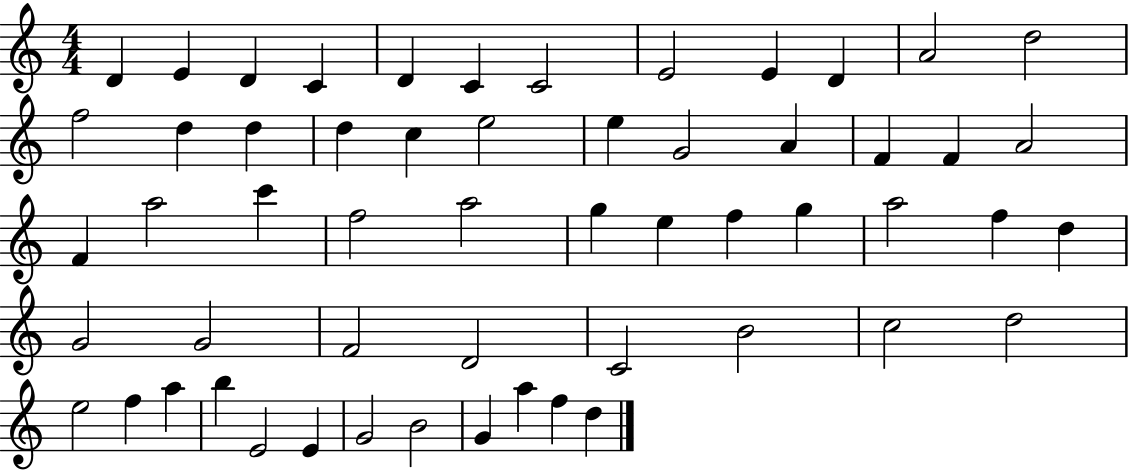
X:1
T:
M:4/4
L:1/8
K:C
D2 E2 D2 C2 | D2 C2 C4 | E4 E2 D2 | A4 d4 |
f4 d2 d2 | d2 c2 e4 | e2 G4 A2 | F2 F2 A4 |
F2 a4 c'2 | f4 a4 | g2 e2 f2 g2 | a4 f2 d2 |
G4 G4 | F4 D4 | C4 B4 | c4 d4 |
e4 f2 a2 | b2 E4 E2 | G4 B4 | G2 a2 f2 d2 |]